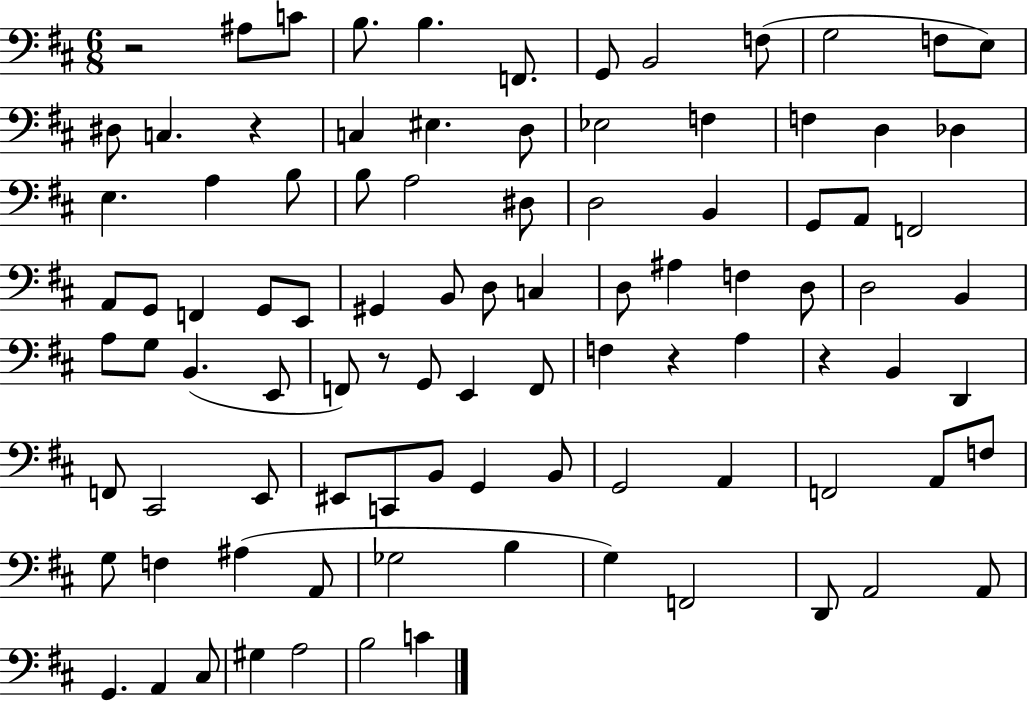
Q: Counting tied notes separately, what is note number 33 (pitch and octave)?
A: A2